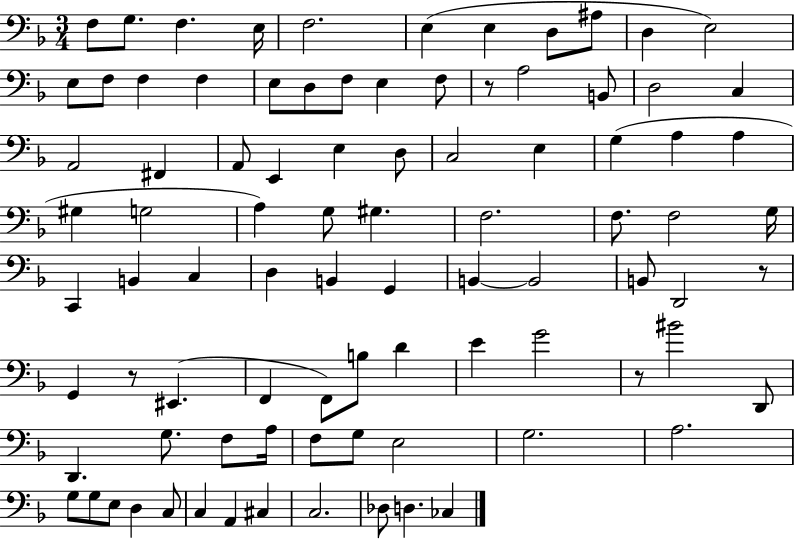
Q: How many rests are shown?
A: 4